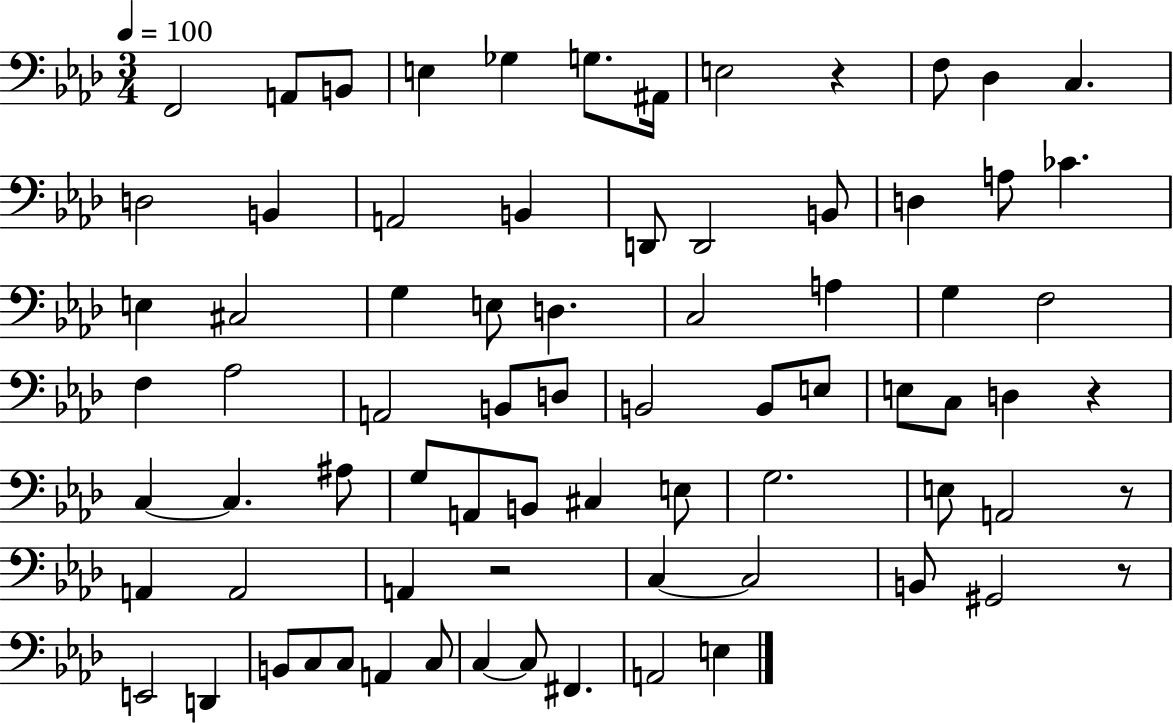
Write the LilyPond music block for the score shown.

{
  \clef bass
  \numericTimeSignature
  \time 3/4
  \key aes \major
  \tempo 4 = 100
  f,2 a,8 b,8 | e4 ges4 g8. ais,16 | e2 r4 | f8 des4 c4. | \break d2 b,4 | a,2 b,4 | d,8 d,2 b,8 | d4 a8 ces'4. | \break e4 cis2 | g4 e8 d4. | c2 a4 | g4 f2 | \break f4 aes2 | a,2 b,8 d8 | b,2 b,8 e8 | e8 c8 d4 r4 | \break c4~ c4. ais8 | g8 a,8 b,8 cis4 e8 | g2. | e8 a,2 r8 | \break a,4 a,2 | a,4 r2 | c4~ c2 | b,8 gis,2 r8 | \break e,2 d,4 | b,8 c8 c8 a,4 c8 | c4~ c8 fis,4. | a,2 e4 | \break \bar "|."
}